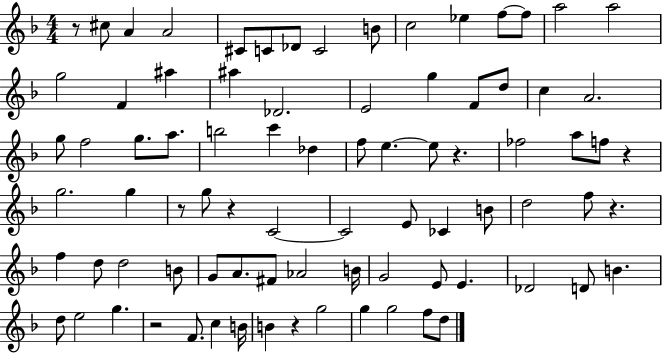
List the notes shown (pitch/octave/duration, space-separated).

R/e C#5/e A4/q A4/h C#4/e C4/e Db4/e C4/h B4/e C5/h Eb5/q F5/e F5/e A5/h A5/h G5/h F4/q A#5/q A#5/q Db4/h. E4/h G5/q F4/e D5/e C5/q A4/h. G5/e F5/h G5/e. A5/e. B5/h C6/q Db5/q F5/e E5/q. E5/e R/q. Fb5/h A5/e F5/e R/q G5/h. G5/q R/e G5/e R/q C4/h C4/h E4/e Cb4/q B4/e D5/h F5/e R/q. F5/q D5/e D5/h B4/e G4/e A4/e. F#4/e Ab4/h B4/s G4/h E4/e E4/q. Db4/h D4/e B4/q. D5/e E5/h G5/q. R/h F4/e. C5/q B4/s B4/q R/q G5/h G5/q G5/h F5/e D5/e